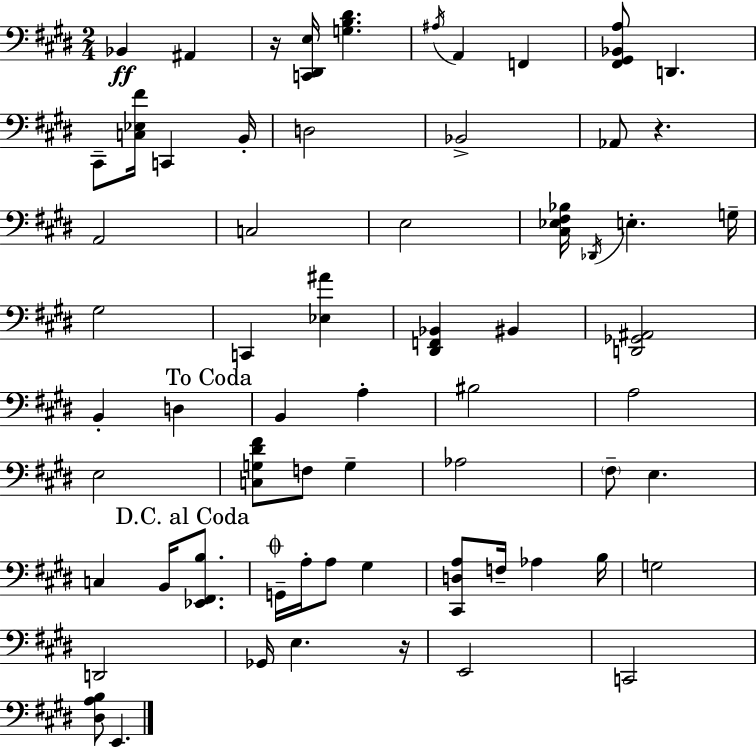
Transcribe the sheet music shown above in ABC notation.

X:1
T:
M:2/4
L:1/8
K:E clef=bass
!ff!_B,,2 ^A,,2 | z/2 [=C,,D,,E,]/2 [=G,B,D]3 | {/^A,/2} =A,,2 =F,,2 | [F,,G,,_B,,A,] =D,,3 |
!tenuto!C,, [=C,_E,F]/2 =C,,2 .B,,/2 | =D,4 | !accent!_B,,4 | _A,, z3 |
A,,4 | =C,4 | E,4 | [C,_E,F,_B,]/2 {/_D,,/2} .=E,3 !tenuto!=G,/2 |
G,4 | =C,,2 [_E,^A]2 | [D,,=F,,_B,,]2 ^B,,2 | [=D,,_G,,^A,,]4 |
.B,,2 =D,2 "^To Coda"| B,,2 .A,2 | ^B,4 | A,4 |
E,4 | [=C,=G,DF] =F, !tenuto!=G,2 | _A,4 | !tenuto!F, E,3 |
=C,2 B,,/2 [_E,,F,,B,]3/2 "^D.C. al Coda"| !coda!!tenuto!=G,,/2 .A,/2 A, ^G,2 | [C,,=D,A,] !tenuto!=F,/2 _A,2 B,/2 | =G,4 |
=D,,4 | _G,,/2 E,3 z/2 | E,,4 | =C,,4 |
[D,A,B,] E,,3 |]